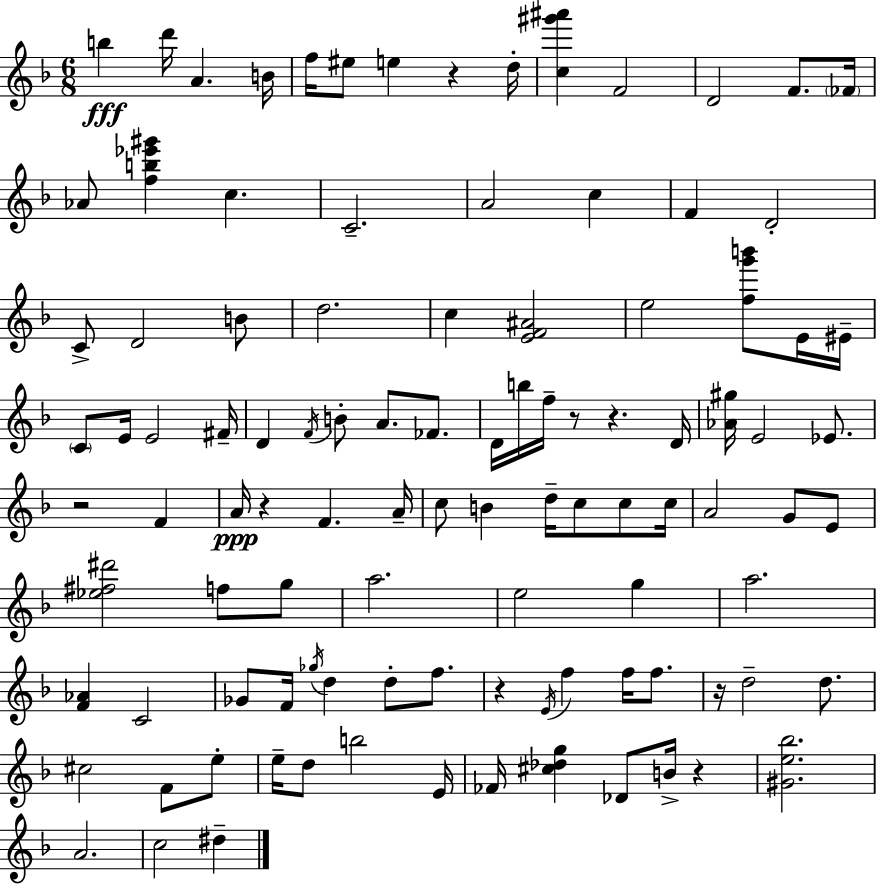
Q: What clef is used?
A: treble